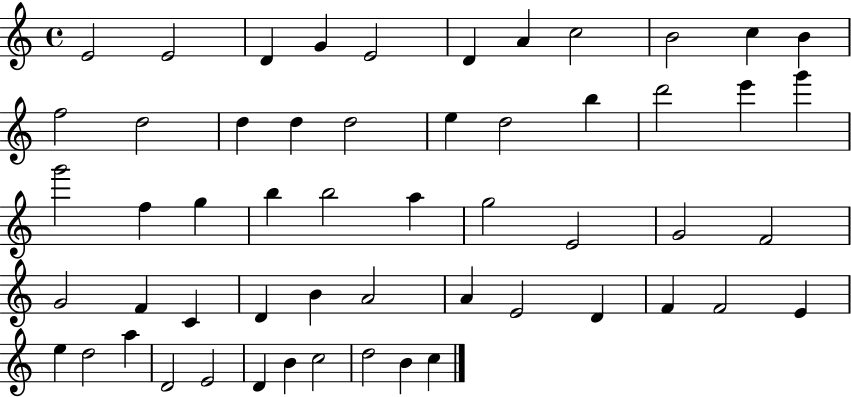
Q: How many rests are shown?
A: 0